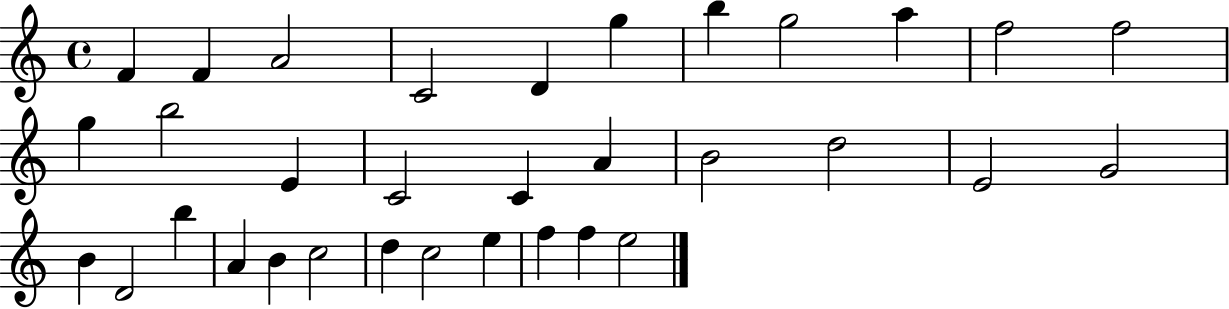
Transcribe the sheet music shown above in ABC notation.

X:1
T:
M:C
L:1/8
K:C
F2 F2 A4 | C4 D2 g2 | b2 g4 a2 | f4 f4 |
g2 b4 E2 | C4 C2 A2 | B4 d4 | E4 G4 |
B2 D4 b2 | A2 B2 c4 | d2 c4 e2 | f2 f2 e4 |]